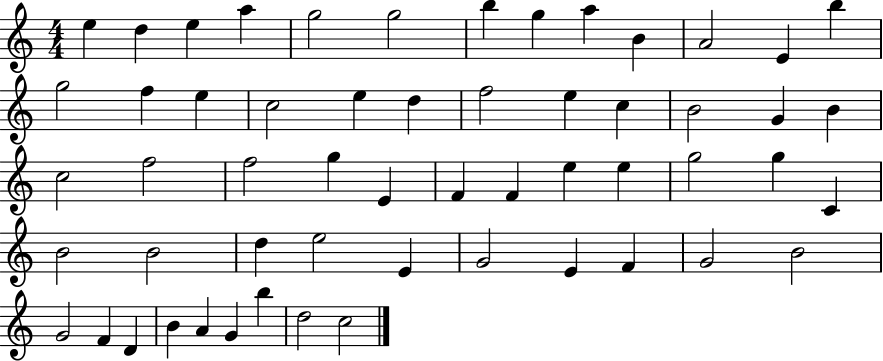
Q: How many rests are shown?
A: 0